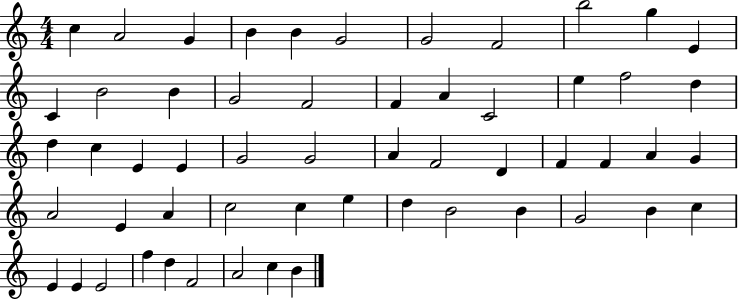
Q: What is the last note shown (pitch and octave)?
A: B4